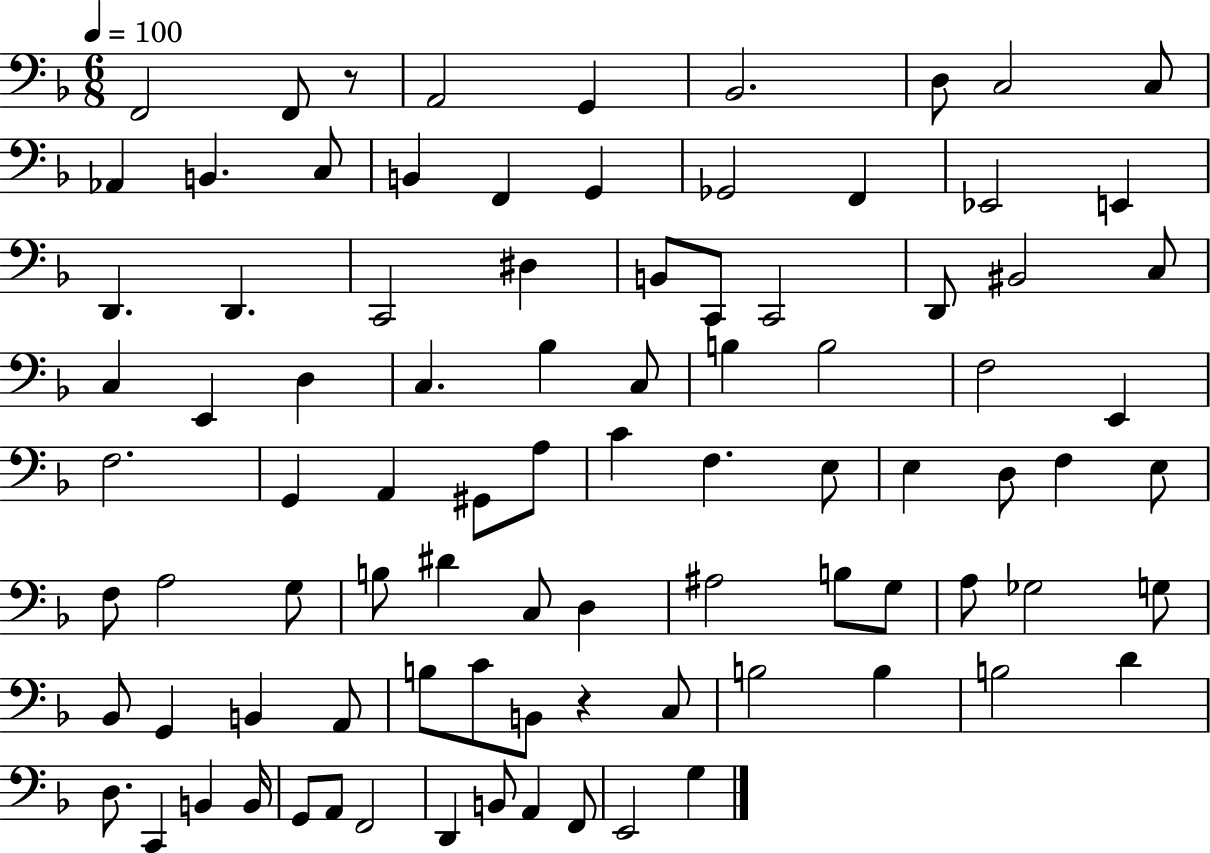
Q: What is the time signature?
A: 6/8